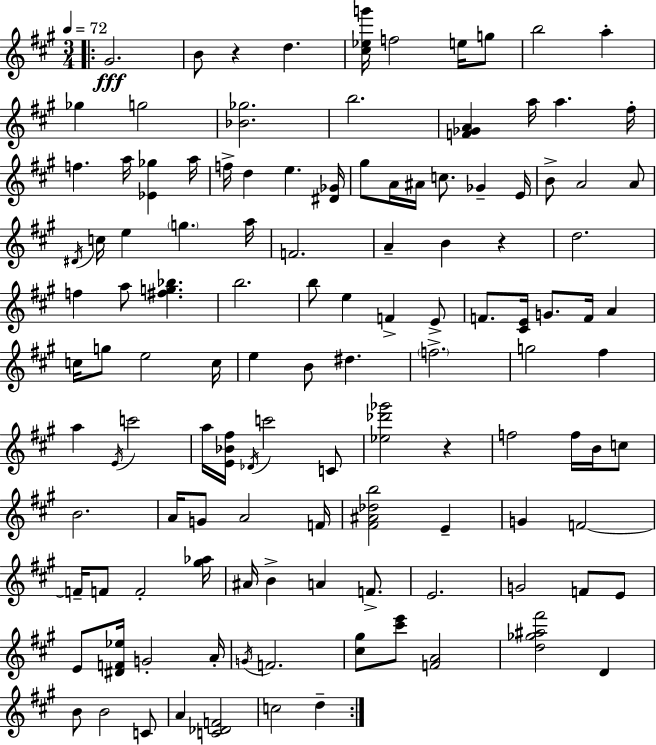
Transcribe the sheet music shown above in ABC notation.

X:1
T:
M:3/4
L:1/8
Q:1/4=72
K:A
|: !fff!G6 | B z2 d3 | [c_e=g']/2 =f4 =e/2 =g | b4 .a2 |
_g2 =g4 | [_B_g]6 | b6 | [=F_GA]2 a/2 a3 .^f/2 |
=f3 a/2 [_E_g]2 a/2 | !accent!=f/2 d2 e3 [^D_G]/2 | g A/2 ^A/2 =c3/2 !tenuto!_G2 E/2 | !accent!B A4 A |
{/^D/2} =c/2 e2 =g3 a/2 | =F6 | !tenuto!A2 B2 z2 | d6 |
=f2 a [^f=g_b]3 | b6 | b e2 !accent!=F2 !accent!E | =F3/2 [CE]/2 =G3/2 =F/2 A2 |
=c/2 =g e4 =c/2 | e2 B ^d3 | !accent!=f6 | =g4 f2 |
a2 {/E/2} =c'4 | a/2 [E_Bf]/2 {/_D/2} =c'4 =C | [_e_d'_g']4 z2 | =f4 =f/2 B/2 =c |
B6 | A/2 =G A4 =F/2 | [F^A_db]4 !tenuto!E2 | =G2 =F4- |
!tenuto!=F/2 =F .=F4 [g_a]/2 | ^A/2 !accent!B2 =A2 !accent!=F3/2 | E6 | =G4 =F E |
E [^D=F_e]/2 .=G4 .A/2 | {/=G/2} =F6 | [cg] [c'e'] [=FA]4 | [d_g^af']4 D2 |
B B4 =C | A2 [=C_D=F]4 | =c4 !tenuto!d2 :|